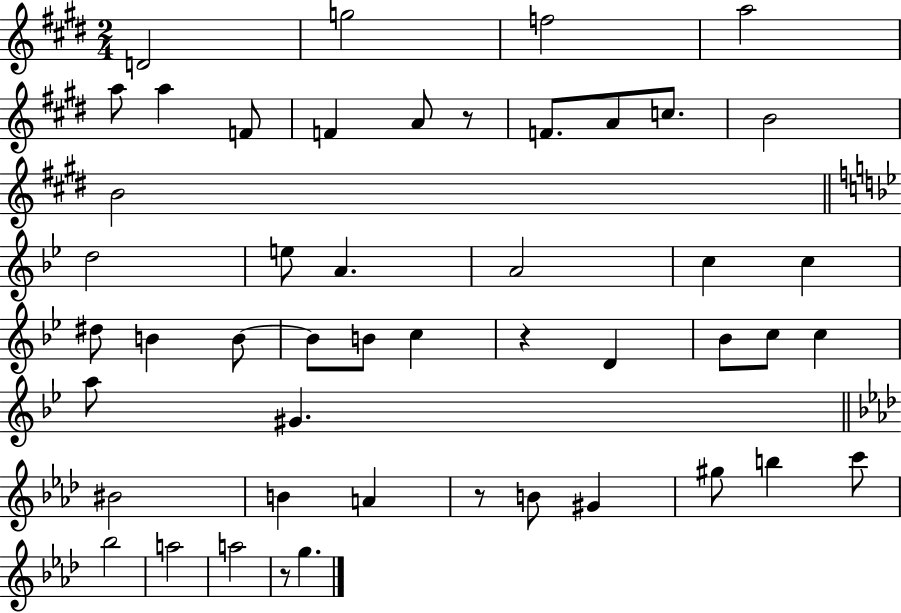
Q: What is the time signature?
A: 2/4